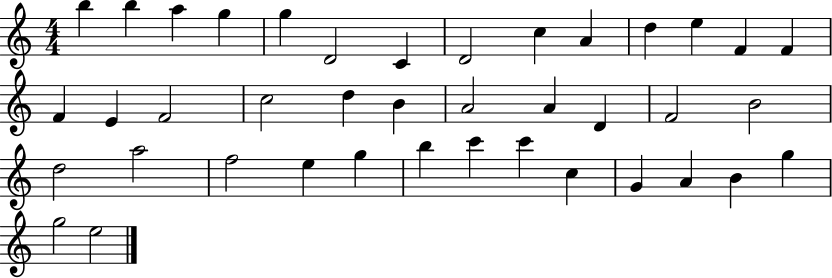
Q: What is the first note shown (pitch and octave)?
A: B5